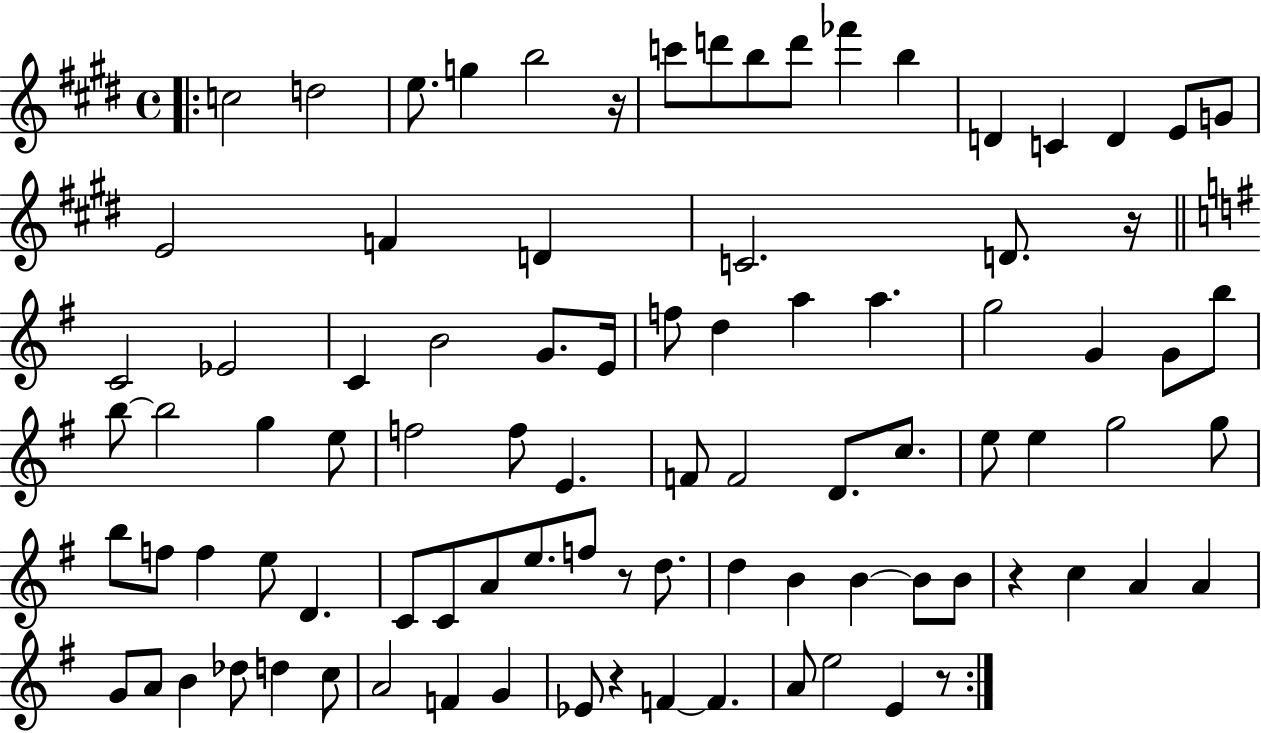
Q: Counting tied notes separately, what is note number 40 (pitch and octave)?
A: F5